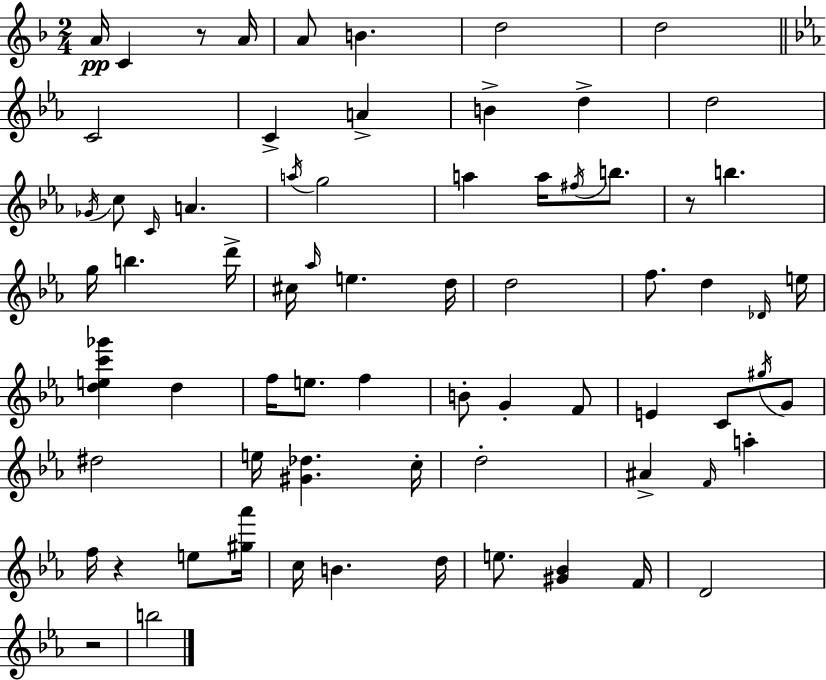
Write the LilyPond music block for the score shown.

{
  \clef treble
  \numericTimeSignature
  \time 2/4
  \key f \major
  a'16\pp c'4 r8 a'16 | a'8 b'4. | d''2 | d''2 | \break \bar "||" \break \key ees \major c'2 | c'4-> a'4-> | b'4-> d''4-> | d''2 | \break \acciaccatura { ges'16 } c''8 \grace { c'16 } a'4. | \acciaccatura { a''16 } g''2 | a''4 a''16 \acciaccatura { fis''16 } b''8. | r8 b''4. | \break g''16 b''4. d'''16-> | cis''16 \grace { aes''16 } e''4. d''16 | d''2 | f''8. d''4 \grace { des'16 } e''16 | \break <d'' e'' c''' ges'''>4 d''4 | f''16 e''8. f''4 | b'8-. g'4-. f'8 | e'4 c'8 \acciaccatura { gis''16 } g'8 | \break dis''2 | e''16 <gis' des''>4. c''16-. | d''2-. | ais'4-> \grace { f'16 } a''4-. | \break f''16 r4 e''8 <gis'' aes'''>16 | c''16 b'4. d''16 | e''8. <gis' bes'>4 f'16 | d'2 | \break r2 | b''2 | \bar "|."
}